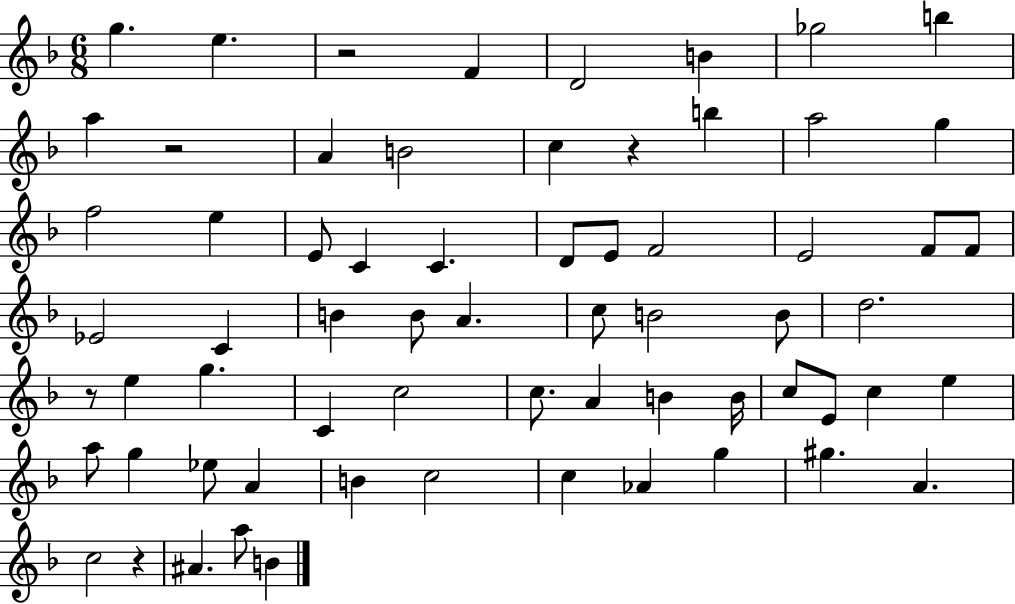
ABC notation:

X:1
T:
M:6/8
L:1/8
K:F
g3 e3 | z4 F2 | D4 =B2 | _g4 =b2 |
a2 z4 | A2 =B4 | c2 z2 =b2 | a4 g2 |
f4 e2 | E C2 C3 | D E F4 | E4 F F |
_E4 C2 | =B2 =B A3 | c =B4 =B | d6 |
z e2 g3 | C2 c4 | c3/2 A2 =B2 =B/2 | c E c2 e2 |
a g2 _e A2 | =B2 c4 | c2 _A2 g2 | ^g3 A3 |
c4 z2 | ^A3 =a =B2 |]